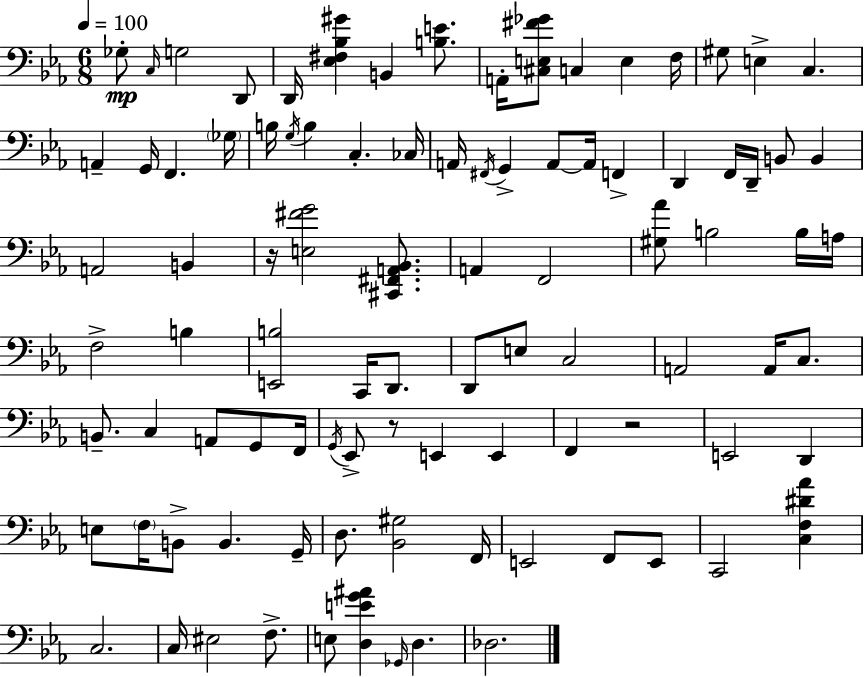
{
  \clef bass
  \numericTimeSignature
  \time 6/8
  \key c \minor
  \tempo 4 = 100
  ges8-.\mp \grace { c16 } g2 d,8 | d,16 <ees fis bes gis'>4 b,4 <b e'>8. | a,16-. <cis e fis' ges'>8 c4 e4 f16 | gis8 e4-> c4. | \break a,4-- g,16 f,4. \parenthesize ges16 | b16 \acciaccatura { g16 } b4 c4.-. ces16 | a,16 \acciaccatura { fis,16 } g,4-> a,8~ a,16 f,4-> | d,4 f,16 d,16-- b,8 b,4 | \break a,2 b,4 | r16 <e fis' g'>2 <cis, fis, a, bes,>8. | a,4 f,2 | <gis aes'>8 b2 b16 a16 | \break f2-> b4 | <e, b>2 c,16 d,8. | d,8 e8 c2 | a,2 a,16 c8. | \break b,8.-- c4 a,8 g,8 f,16 | \acciaccatura { g,16 } ees,8-> r8 e,4 e,4 | f,4 r2 | e,2 d,4 | \break e8 \parenthesize f16 b,8-> b,4. g,16-- | d8. <bes, gis>2 f,16 | e,2 f,8 e,8 | c,2 <c f dis' aes'>4 | \break c2. | c16 eis2 f8.-> | e8 <d e' g' ais'>4 \grace { ges,16 } d4. | des2. | \break \bar "|."
}